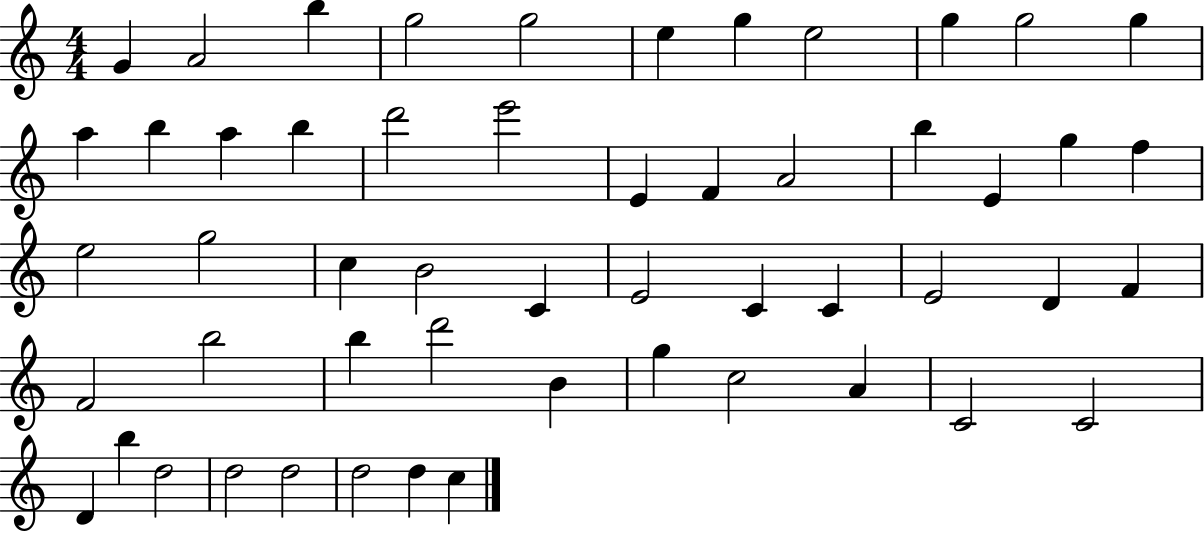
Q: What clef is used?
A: treble